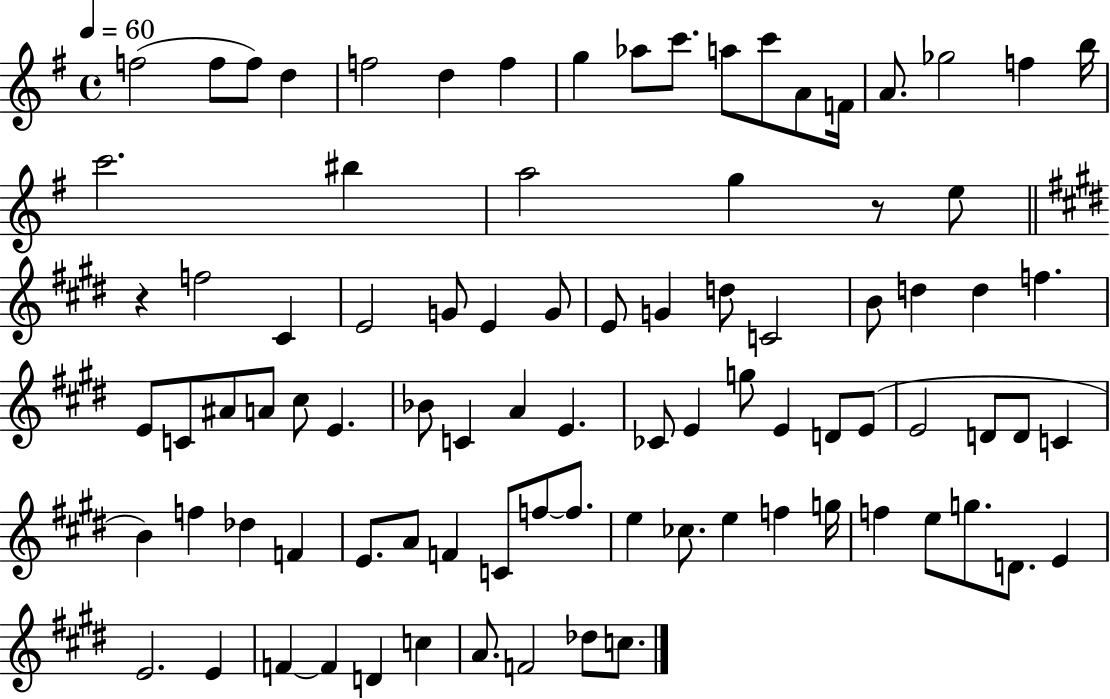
F5/h F5/e F5/e D5/q F5/h D5/q F5/q G5/q Ab5/e C6/e. A5/e C6/e A4/e F4/s A4/e. Gb5/h F5/q B5/s C6/h. B#5/q A5/h G5/q R/e E5/e R/q F5/h C#4/q E4/h G4/e E4/q G4/e E4/e G4/q D5/e C4/h B4/e D5/q D5/q F5/q. E4/e C4/e A#4/e A4/e C#5/e E4/q. Bb4/e C4/q A4/q E4/q. Cb4/e E4/q G5/e E4/q D4/e E4/e E4/h D4/e D4/e C4/q B4/q F5/q Db5/q F4/q E4/e. A4/e F4/q C4/e F5/e F5/e. E5/q Cb5/e. E5/q F5/q G5/s F5/q E5/e G5/e. D4/e. E4/q E4/h. E4/q F4/q F4/q D4/q C5/q A4/e. F4/h Db5/e C5/e.